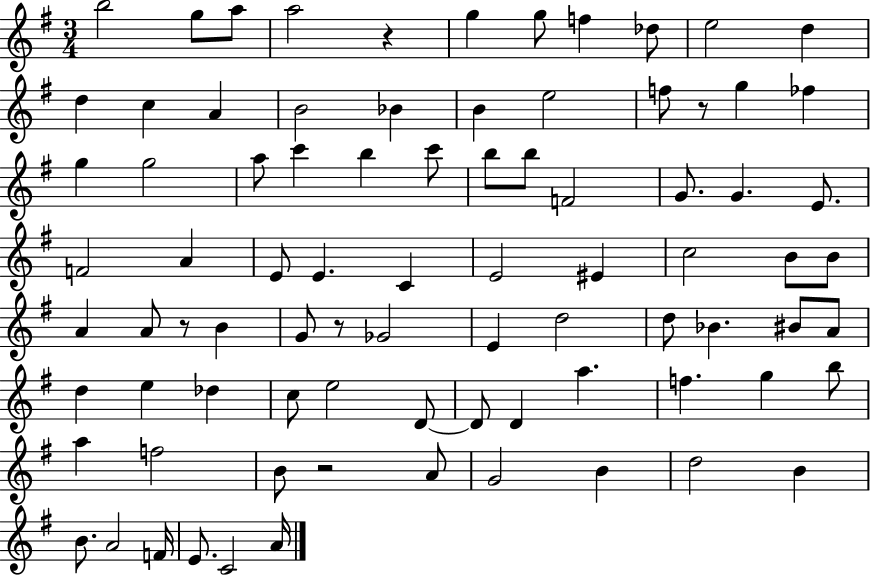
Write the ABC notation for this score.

X:1
T:
M:3/4
L:1/8
K:G
b4 g a | a4 z2 | g2 g =f2 _d | e4 d2 |
d2 c2 A2 | B4 _B2 | B2 e4 | =f z g2 _f2 |
g2 g4 | a c'2 b2 c' | b b =F4 | G3/2 G3 E3/2 |
=F4 A2 | E E3 C2 | E4 ^E2 | c4 B B |
A2 A z B2 | G z _G4 | E2 d4 | d _B3 ^B A |
d2 e2 _d2 | c e4 D- | D D2 a3 | =f3 g2 b |
a2 =f4 | B z4 A | G4 B2 | d4 B2 |
B3/2 A4 =F/2 | E3/2 C4 A/2 |]